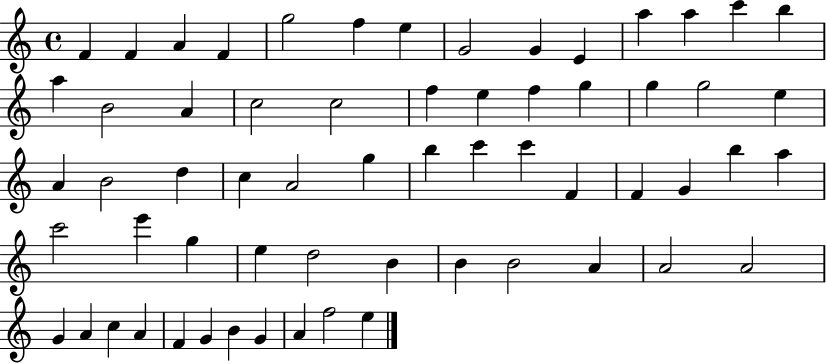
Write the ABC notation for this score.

X:1
T:
M:C
L:1/8
K:C
F2 F2 A2 F2 | g4 f2 e2 | G4 G2 E2 | a2 a2 c'2 b2 |
a2 B4 A2 | c4 c4 | f2 e2 f2 g2 | g2 g4 e2 |
A2 B4 d2 | c2 A4 g2 | b2 c'2 c'2 F2 | F2 G2 b2 a2 |
c'4 e'2 g2 | e2 d4 B2 | B2 B4 A2 | A4 A4 |
G2 A2 c2 A2 | F2 G2 B2 G2 | A2 f4 e2 |]